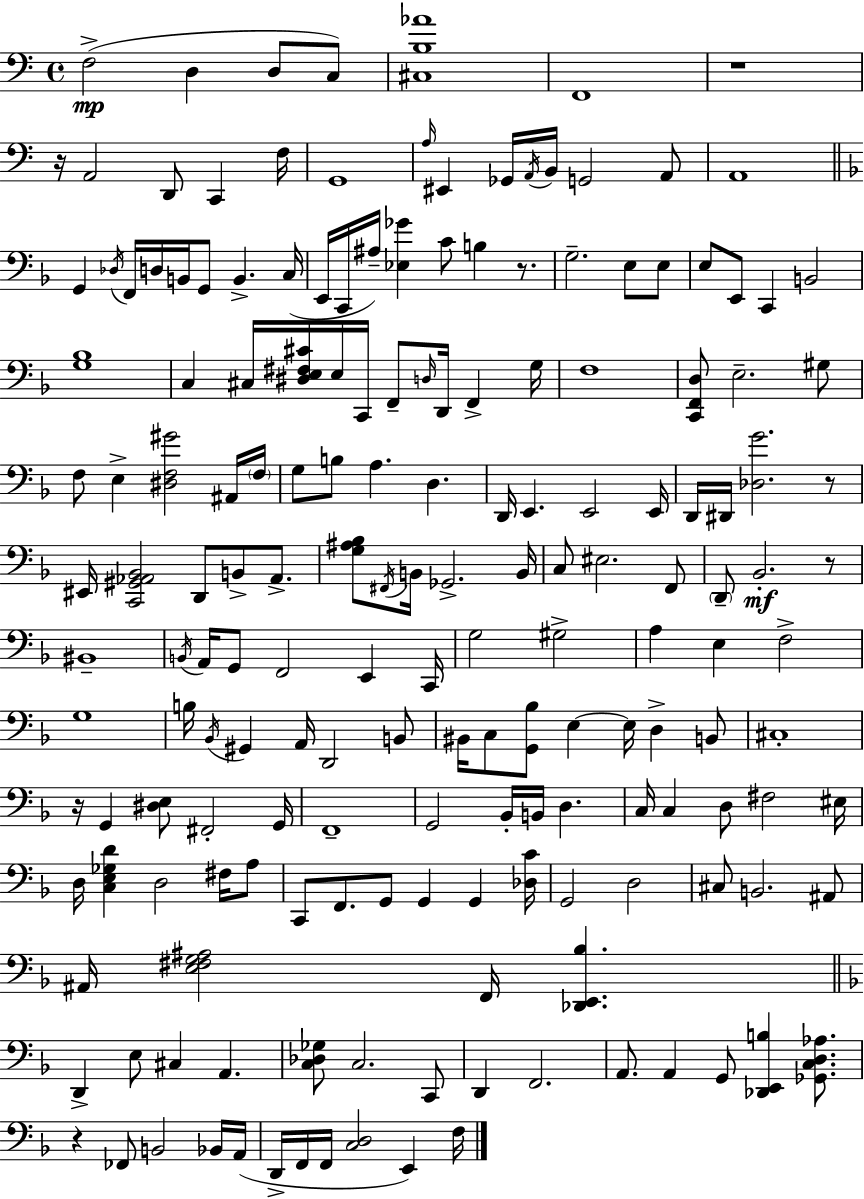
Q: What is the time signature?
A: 4/4